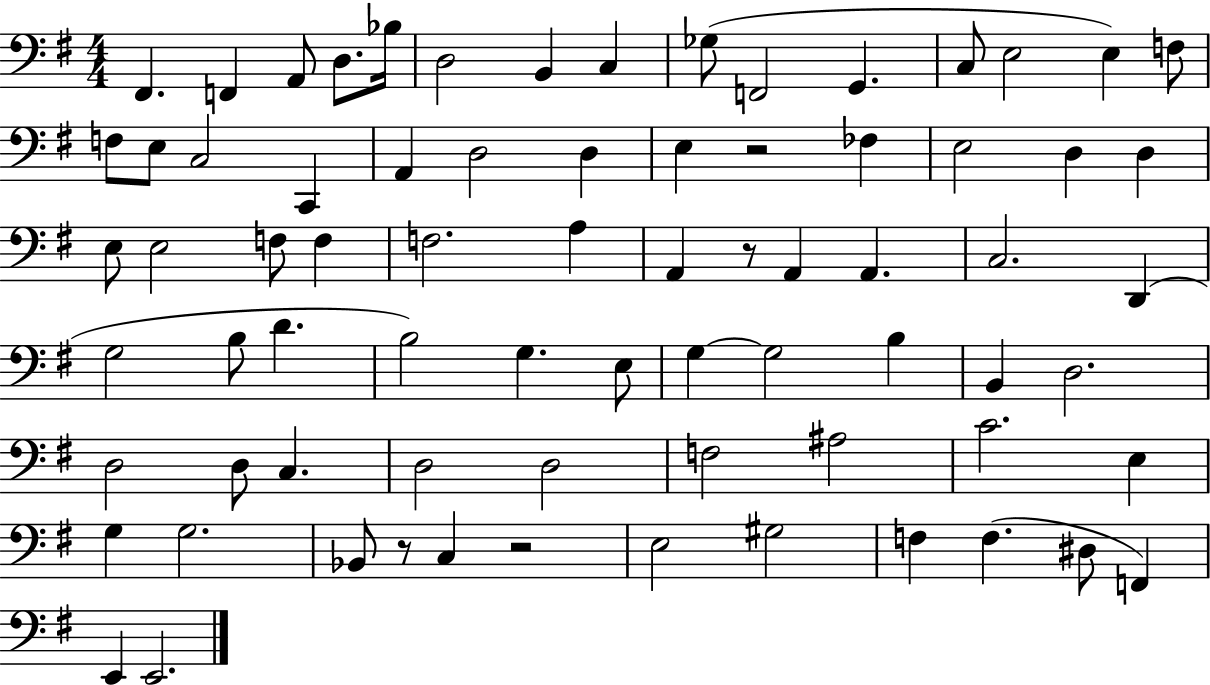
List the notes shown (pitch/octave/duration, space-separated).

F#2/q. F2/q A2/e D3/e. Bb3/s D3/h B2/q C3/q Gb3/e F2/h G2/q. C3/e E3/h E3/q F3/e F3/e E3/e C3/h C2/q A2/q D3/h D3/q E3/q R/h Fb3/q E3/h D3/q D3/q E3/e E3/h F3/e F3/q F3/h. A3/q A2/q R/e A2/q A2/q. C3/h. D2/q G3/h B3/e D4/q. B3/h G3/q. E3/e G3/q G3/h B3/q B2/q D3/h. D3/h D3/e C3/q. D3/h D3/h F3/h A#3/h C4/h. E3/q G3/q G3/h. Bb2/e R/e C3/q R/h E3/h G#3/h F3/q F3/q. D#3/e F2/q E2/q E2/h.